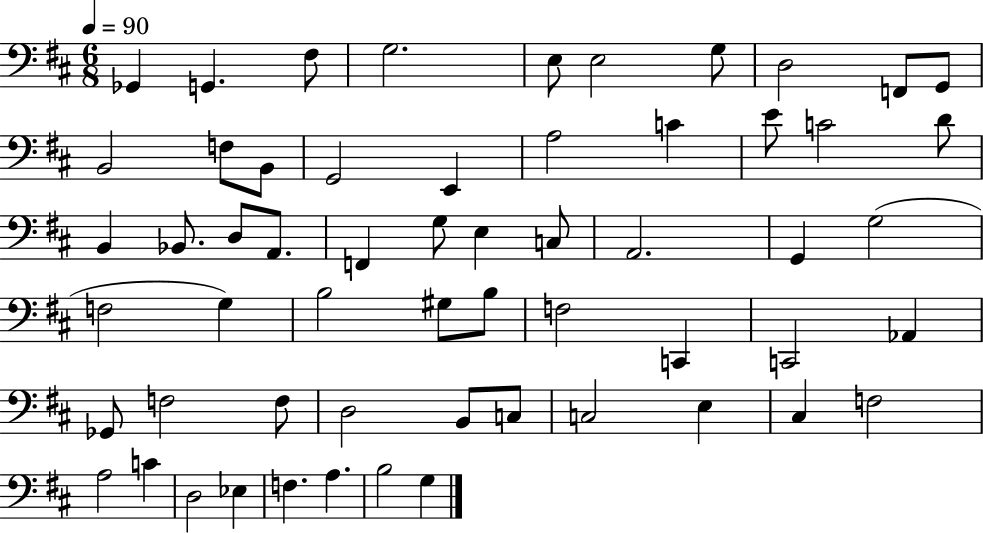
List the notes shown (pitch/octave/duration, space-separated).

Gb2/q G2/q. F#3/e G3/h. E3/e E3/h G3/e D3/h F2/e G2/e B2/h F3/e B2/e G2/h E2/q A3/h C4/q E4/e C4/h D4/e B2/q Bb2/e. D3/e A2/e. F2/q G3/e E3/q C3/e A2/h. G2/q G3/h F3/h G3/q B3/h G#3/e B3/e F3/h C2/q C2/h Ab2/q Gb2/e F3/h F3/e D3/h B2/e C3/e C3/h E3/q C#3/q F3/h A3/h C4/q D3/h Eb3/q F3/q. A3/q. B3/h G3/q